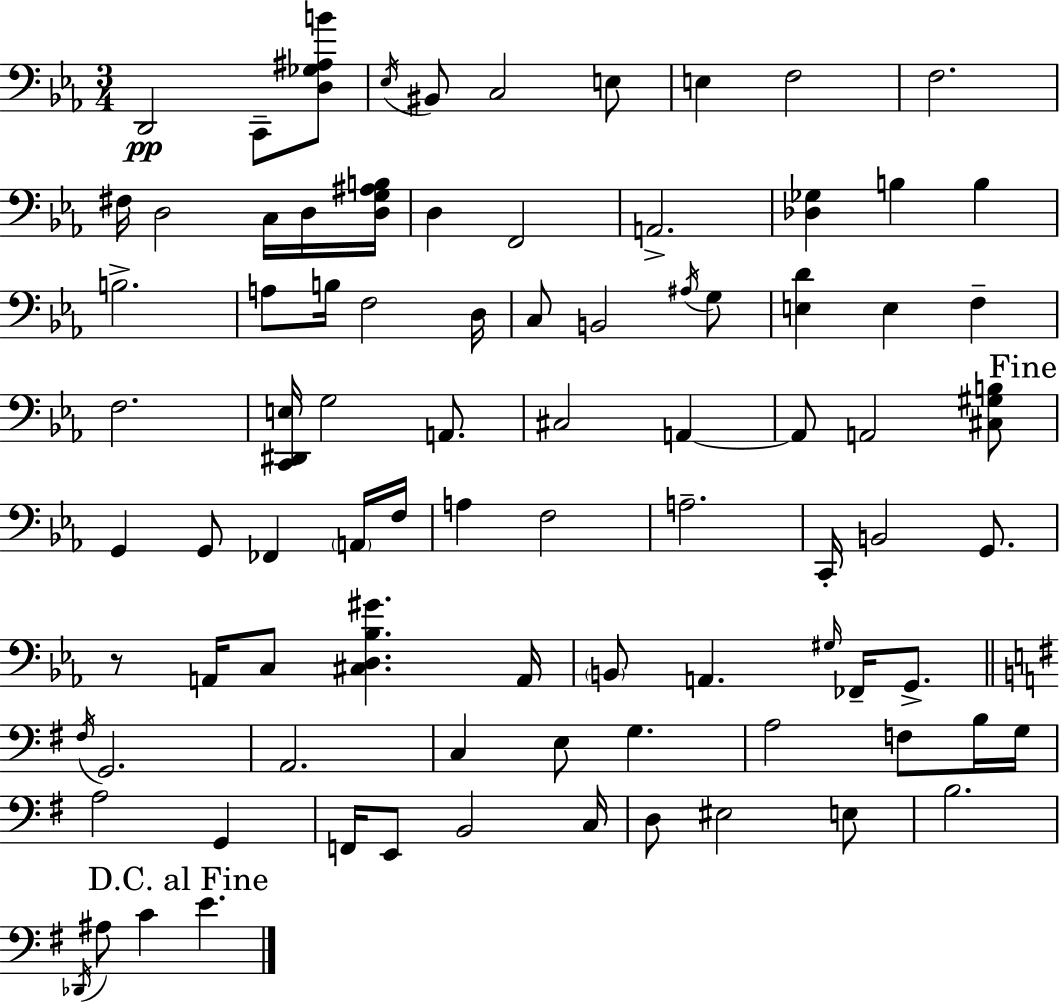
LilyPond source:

{
  \clef bass
  \numericTimeSignature
  \time 3/4
  \key c \minor
  d,2\pp c,8-- <d ges ais b'>8 | \acciaccatura { ees16 } bis,8 c2 e8 | e4 f2 | f2. | \break fis16 d2 c16 d16 <d g ais b>16 | d4 f,2 | a,2.-> | <des ges>4 b4 b4 | \break b2.-> | a8 b16 f2 d16 | c8 b,2 \acciaccatura { ais16 } g8 | <e d'>4 e4 f4-- | \break f2. | <c, dis, e>16 g2 a,8. | cis2 a,4~ | a,8 a,2 <cis gis b>8 | \break \once \override Score.RehearsalMark.break-visibility = #begin-of-line-invisible \once \override Score.RehearsalMark.self-alignment-X = #RIGHT \mark "Fine" g,4 g,8 fes,4 \parenthesize a,16 f16 | a4 f2 | a2.-- | c,16-. b,2 g,8. | \break r8 a,16 c8 <cis d bes gis'>4. a,16 | \parenthesize b,8 a,4. \grace { gis16 } fes,16-- g,8.-> | \bar "||" \break \key g \major \acciaccatura { fis16 } g,2. | a,2. | c4 e8 g4. | a2 f8 b16 g16 | \break a2 g,4 | f,16 e,8 b,2 c16 | d8 eis2 e8 | b2. | \break \acciaccatura { des,16 } ais8 c'4 e'4. | \once \override Score.RehearsalMark.break-visibility = #begin-of-line-invisible \once \override Score.RehearsalMark.self-alignment-X = #RIGHT \mark "D.C. al Fine" \bar "|."
}